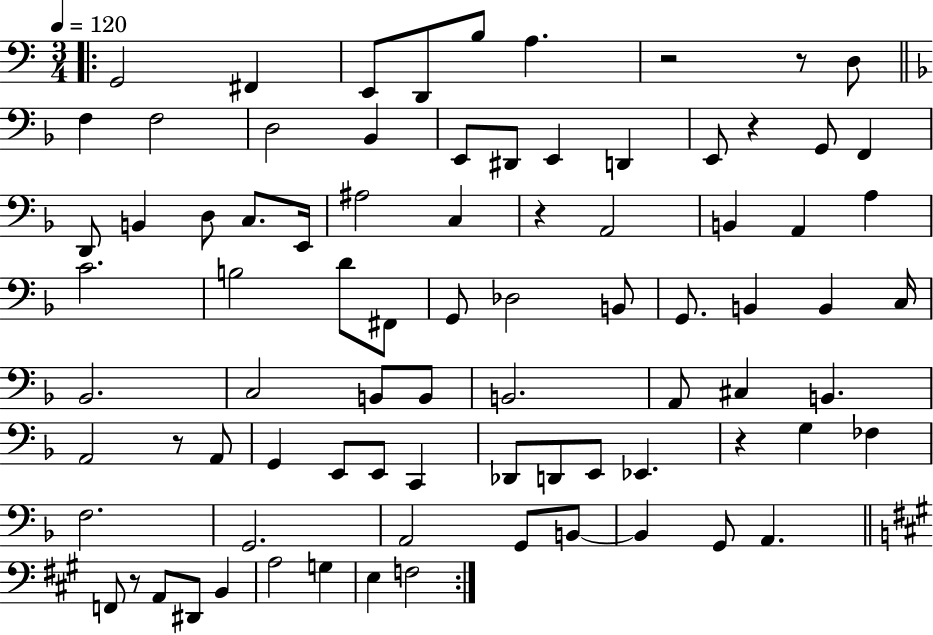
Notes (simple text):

G2/h F#2/q E2/e D2/e B3/e A3/q. R/h R/e D3/e F3/q F3/h D3/h Bb2/q E2/e D#2/e E2/q D2/q E2/e R/q G2/e F2/q D2/e B2/q D3/e C3/e. E2/s A#3/h C3/q R/q A2/h B2/q A2/q A3/q C4/h. B3/h D4/e F#2/e G2/e Db3/h B2/e G2/e. B2/q B2/q C3/s Bb2/h. C3/h B2/e B2/e B2/h. A2/e C#3/q B2/q. A2/h R/e A2/e G2/q E2/e E2/e C2/q Db2/e D2/e E2/e Eb2/q. R/q G3/q Fb3/q F3/h. G2/h. A2/h G2/e B2/e B2/q G2/e A2/q. F2/e R/e A2/e D#2/e B2/q A3/h G3/q E3/q F3/h